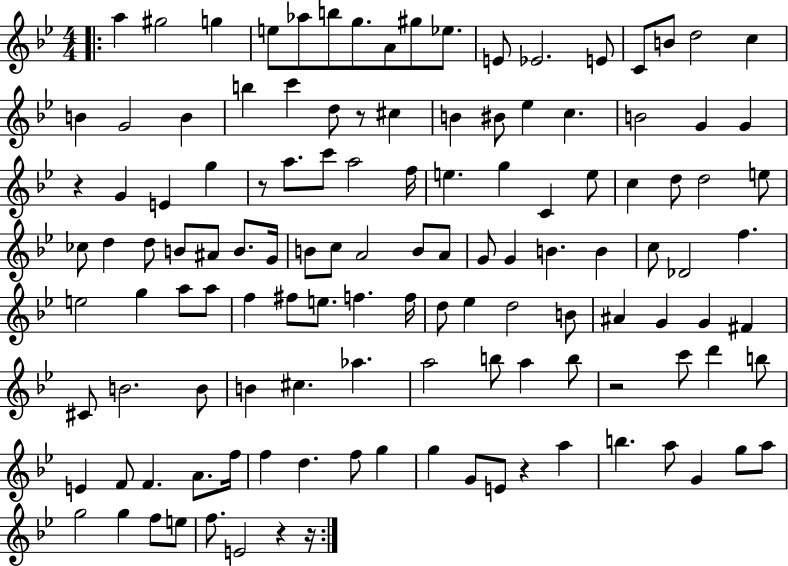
A5/q G#5/h G5/q E5/e Ab5/e B5/e G5/e. A4/e G#5/e Eb5/e. E4/e Eb4/h. E4/e C4/e B4/e D5/h C5/q B4/q G4/h B4/q B5/q C6/q D5/e R/e C#5/q B4/q B#4/e Eb5/q C5/q. B4/h G4/q G4/q R/q G4/q E4/q G5/q R/e A5/e. C6/e A5/h F5/s E5/q. G5/q C4/q E5/e C5/q D5/e D5/h E5/e Cb5/e D5/q D5/e B4/e A#4/e B4/e. G4/s B4/e C5/e A4/h B4/e A4/e G4/e G4/q B4/q. B4/q C5/e Db4/h F5/q. E5/h G5/q A5/e A5/e F5/q F#5/e E5/e. F5/q. F5/s D5/e Eb5/q D5/h B4/e A#4/q G4/q G4/q F#4/q C#4/e B4/h. B4/e B4/q C#5/q. Ab5/q. A5/h B5/e A5/q B5/e R/h C6/e D6/q B5/e E4/q F4/e F4/q. A4/e. F5/s F5/q D5/q. F5/e G5/q G5/q G4/e E4/e R/q A5/q B5/q. A5/e G4/q G5/e A5/e G5/h G5/q F5/e E5/e F5/e. E4/h R/q R/s